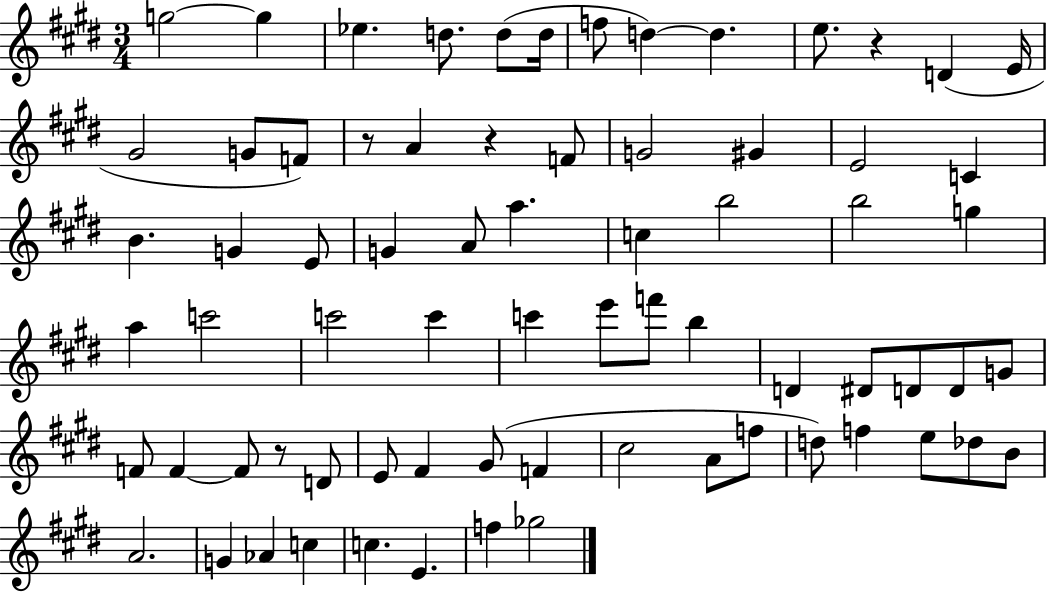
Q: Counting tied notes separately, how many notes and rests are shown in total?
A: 72